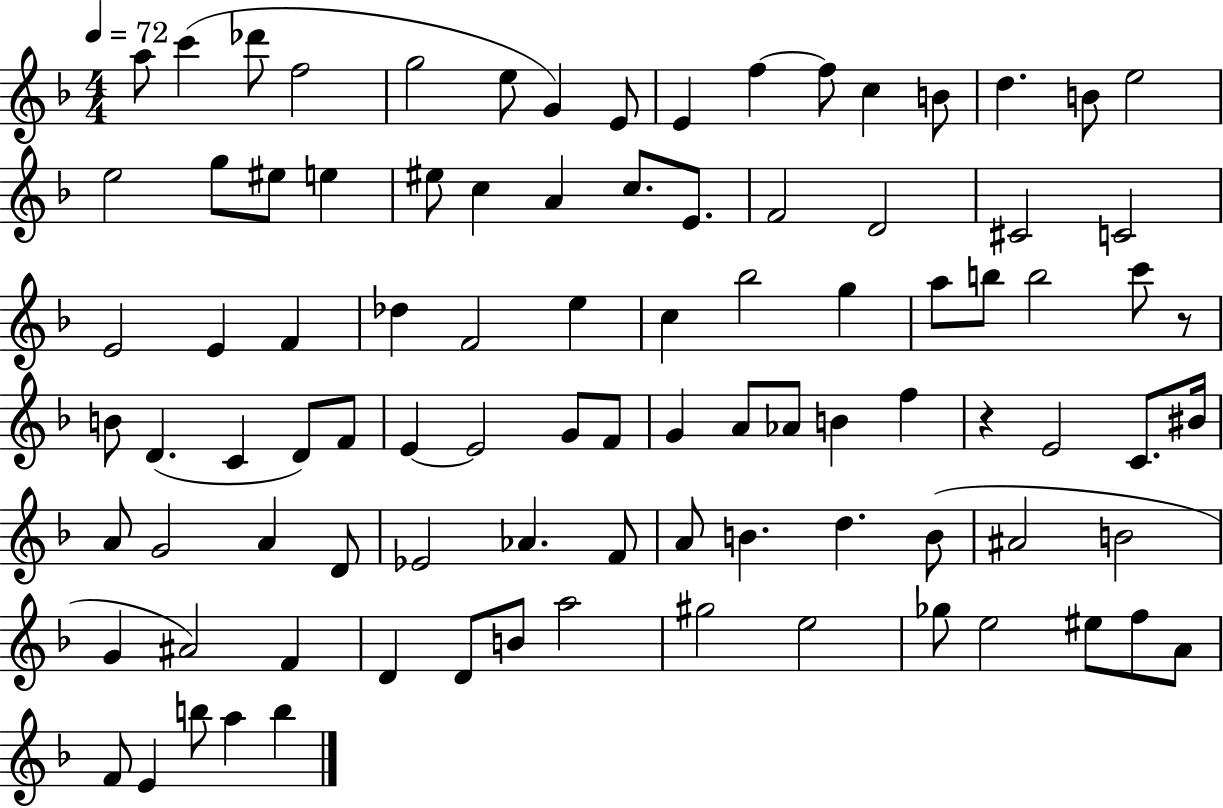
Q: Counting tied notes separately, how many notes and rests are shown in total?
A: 93